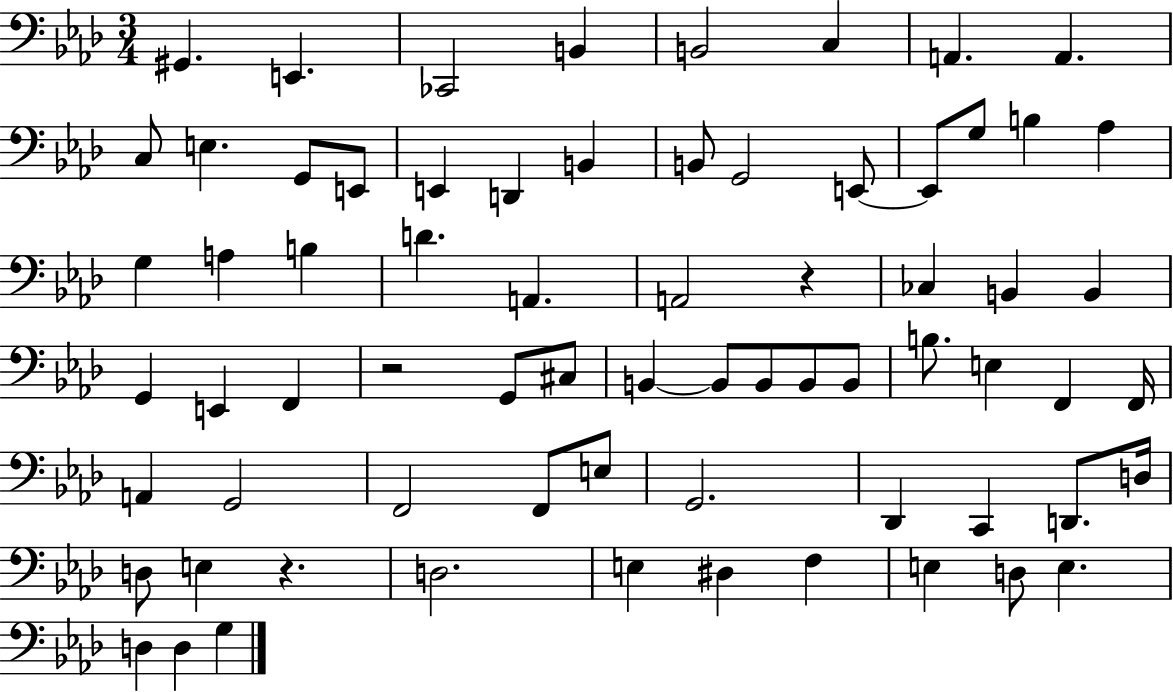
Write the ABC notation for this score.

X:1
T:
M:3/4
L:1/8
K:Ab clef=bass
^G,,3 =E,,3 | _C,,4 =B,,2 | =B,,4 C,2 | =A,,3 =A,,3 |
C, =E,3 G,, =E,, | =E,,2 =D,,2 =B,,2 | =B,, G,,4 =E,,- | =E,, G, =B,2 A,2 |
G,2 =A,2 =B,2 | =D3 =A,,3 | =A,,4 z2 | _C,2 =B,,2 =B,,2 |
G,,2 =E,,2 F,,2 | z4 G,, ^C, | =B,,2- =B,, =B,, =B,, =B,, | =B,3/2 =E,2 F,,2 F,,/2 |
=A,,2 G,,4 | F,,4 F,, =E, | G,,6 | D,,2 C,,2 =D,,3/2 =D,/2 |
=D, =E,2 z3 | =D,6 | =E,2 ^D,2 F,2 | =E,2 =D, =E,3 |
=D,2 =D,2 G,2 |]